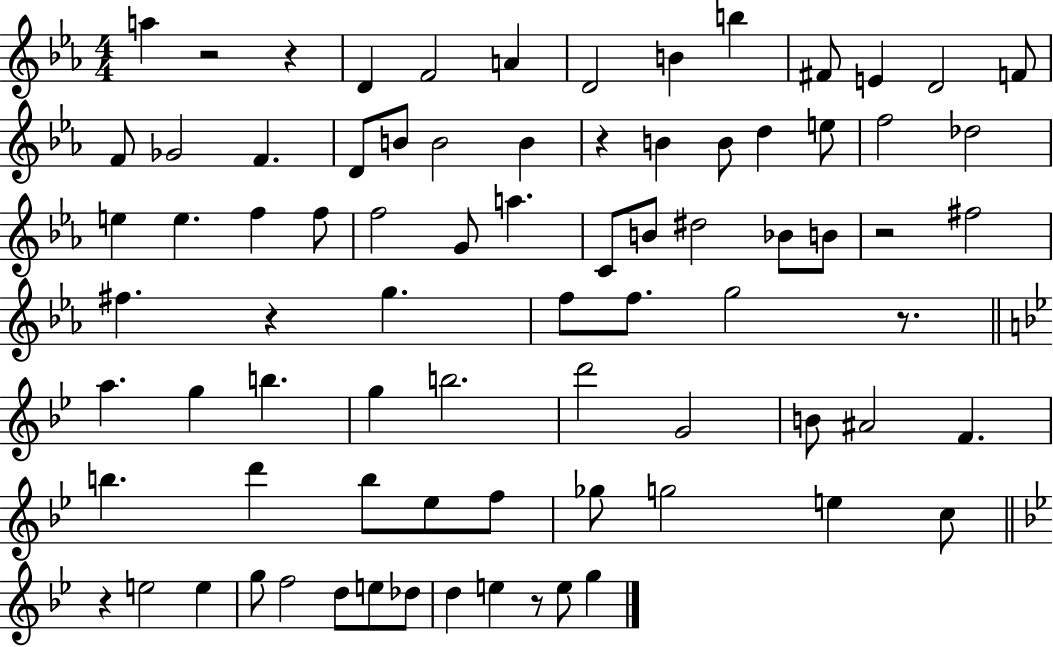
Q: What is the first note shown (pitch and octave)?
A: A5